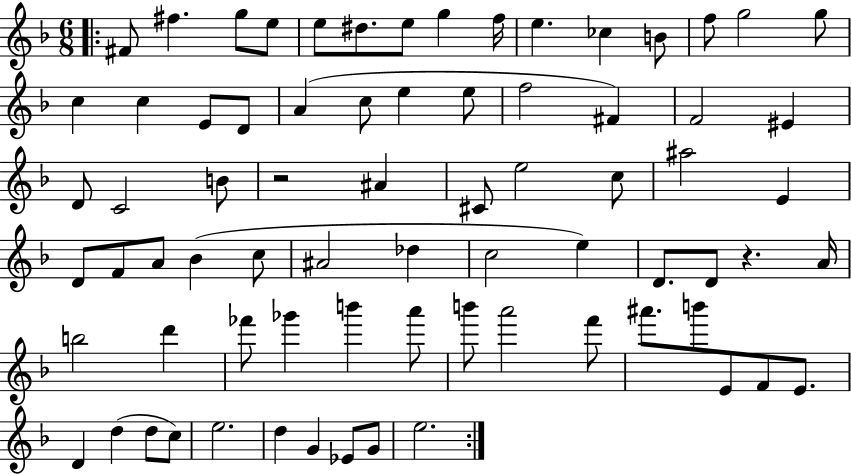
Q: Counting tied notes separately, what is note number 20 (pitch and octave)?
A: A4